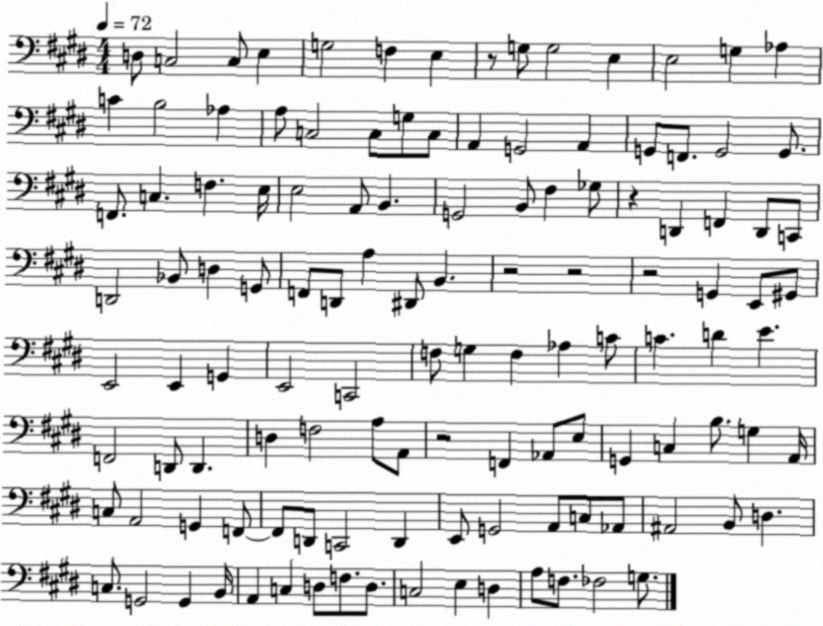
X:1
T:
M:4/4
L:1/8
Q:1/4=72
K:E clef=bass
=D, =C,4 =C, E,2 | =G,4 =F,2 E,2 | z =G, =G,4 E,2 | E,4 =G,2 _A,2 |
=C2 B,4 _A,2 | A, =C,4 =C, =G, =C, | A,,2 =G,,4 A,,2 | =G,, =F,,3/2 =G,,4 =G,,3/2 |
=F,,3/2 =C,3 =F,3 E,/2 | E,4 A,, B,,3 | =G,,4 B,, F,2 _G, | z2 =D,,2 =F,,2 =D,, =C,, |
=D,,4 _B,, =D,2 =G,, | =F,, =D,, A,2 ^D,, B,,3 | z4 z4 | z4 =G,,2 E,, ^G,, |
E,,4 E,,2 =G,,2 | E,,4 =C,,4 | =F, =G,2 =F,2 _A,2 =C | =C3 =D2 E3 |
=F,,4 =D,, =D,,3 | =D,2 =F,4 A, A,, | z4 =F,,2 _A,, E, | =G,,2 =C,2 B,3/2 =G,2 A,,/2 |
=C, A,,4 =G,,2 =F,,- | =F,, =D,, =C,,4 =D,,2 | E,, =G,,4 A,, =C, _A,, | ^A,,4 B,, =D,3 |
=C,3/2 =G,,4 =G,,2 B,,/2 | A,,2 =C,2 =D, =F,3/2 =D,3/2 | =C,4 E,2 =D,2 | A, =F,3/2 _F,4 =G,3/2 |]